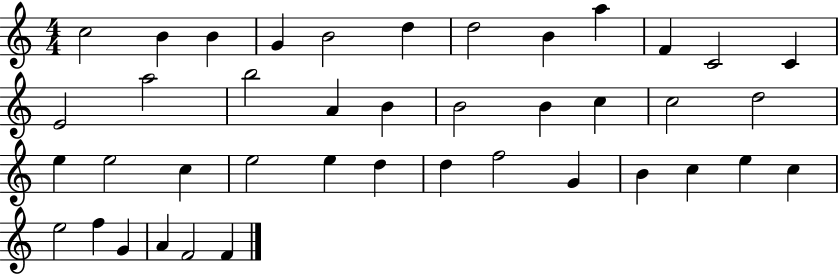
X:1
T:
M:4/4
L:1/8
K:C
c4 B2 B2 | G2 B4 d2 | d4 B2 a2 | F2 C4 C2 |
E4 a4 | b4 A2 B2 | B4 B2 c2 | c4 d4 |
e2 e4 c2 | e4 e2 d2 | d2 f4 G2 | B2 c2 e2 c2 |
e4 f2 G2 | A2 F4 F2 |]